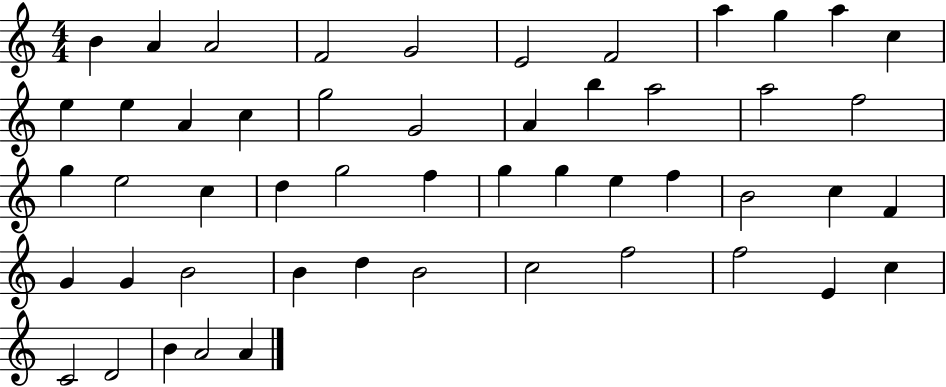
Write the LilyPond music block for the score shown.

{
  \clef treble
  \numericTimeSignature
  \time 4/4
  \key c \major
  b'4 a'4 a'2 | f'2 g'2 | e'2 f'2 | a''4 g''4 a''4 c''4 | \break e''4 e''4 a'4 c''4 | g''2 g'2 | a'4 b''4 a''2 | a''2 f''2 | \break g''4 e''2 c''4 | d''4 g''2 f''4 | g''4 g''4 e''4 f''4 | b'2 c''4 f'4 | \break g'4 g'4 b'2 | b'4 d''4 b'2 | c''2 f''2 | f''2 e'4 c''4 | \break c'2 d'2 | b'4 a'2 a'4 | \bar "|."
}